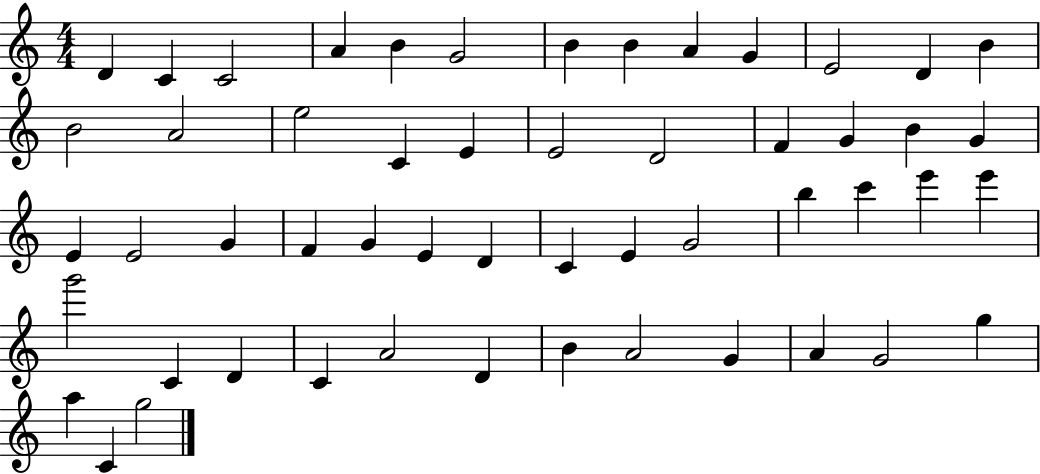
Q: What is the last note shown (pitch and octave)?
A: G5